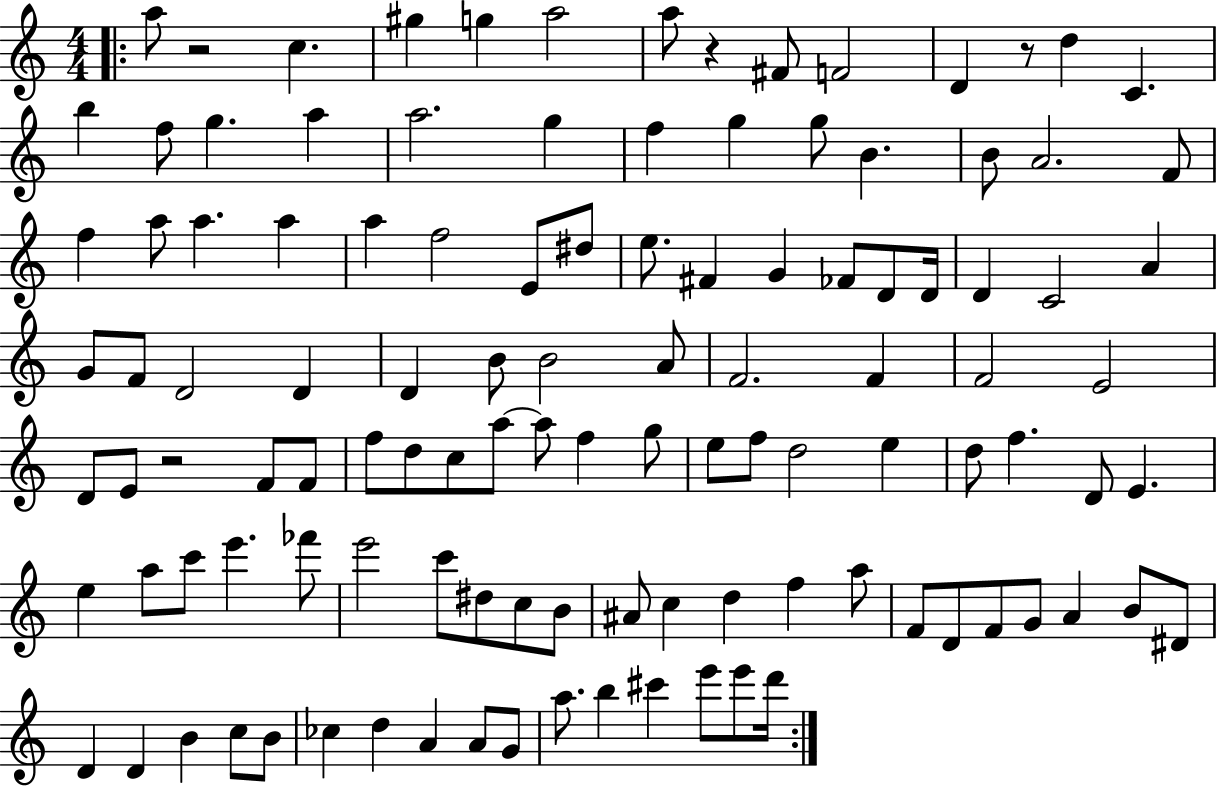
{
  \clef treble
  \numericTimeSignature
  \time 4/4
  \key c \major
  \repeat volta 2 { \bar ".|:" a''8 r2 c''4. | gis''4 g''4 a''2 | a''8 r4 fis'8 f'2 | d'4 r8 d''4 c'4. | \break b''4 f''8 g''4. a''4 | a''2. g''4 | f''4 g''4 g''8 b'4. | b'8 a'2. f'8 | \break f''4 a''8 a''4. a''4 | a''4 f''2 e'8 dis''8 | e''8. fis'4 g'4 fes'8 d'8 d'16 | d'4 c'2 a'4 | \break g'8 f'8 d'2 d'4 | d'4 b'8 b'2 a'8 | f'2. f'4 | f'2 e'2 | \break d'8 e'8 r2 f'8 f'8 | f''8 d''8 c''8 a''8~ a''8 f''4 g''8 | e''8 f''8 d''2 e''4 | d''8 f''4. d'8 e'4. | \break e''4 a''8 c'''8 e'''4. fes'''8 | e'''2 c'''8 dis''8 c''8 b'8 | ais'8 c''4 d''4 f''4 a''8 | f'8 d'8 f'8 g'8 a'4 b'8 dis'8 | \break d'4 d'4 b'4 c''8 b'8 | ces''4 d''4 a'4 a'8 g'8 | a''8. b''4 cis'''4 e'''8 e'''8 d'''16 | }
}